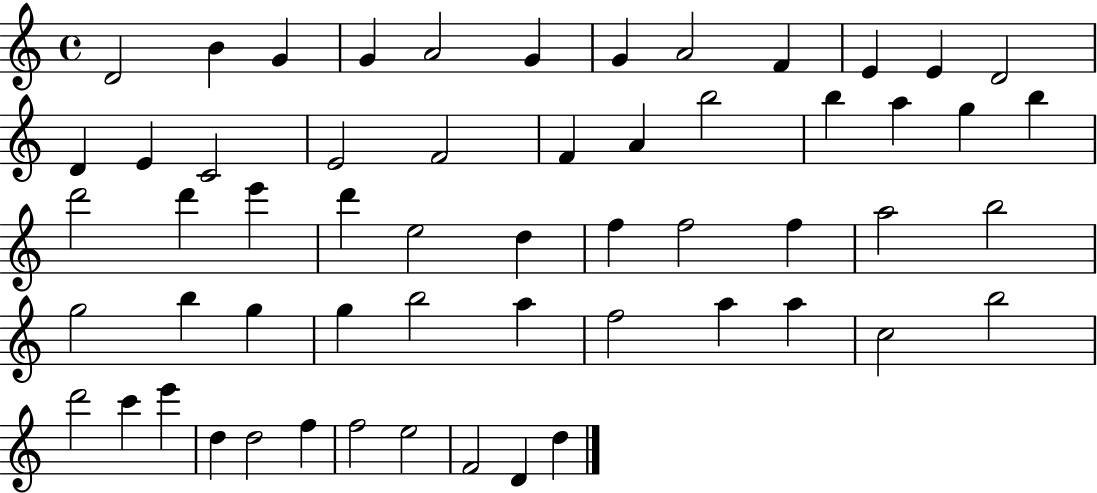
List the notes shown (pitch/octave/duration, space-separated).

D4/h B4/q G4/q G4/q A4/h G4/q G4/q A4/h F4/q E4/q E4/q D4/h D4/q E4/q C4/h E4/h F4/h F4/q A4/q B5/h B5/q A5/q G5/q B5/q D6/h D6/q E6/q D6/q E5/h D5/q F5/q F5/h F5/q A5/h B5/h G5/h B5/q G5/q G5/q B5/h A5/q F5/h A5/q A5/q C5/h B5/h D6/h C6/q E6/q D5/q D5/h F5/q F5/h E5/h F4/h D4/q D5/q